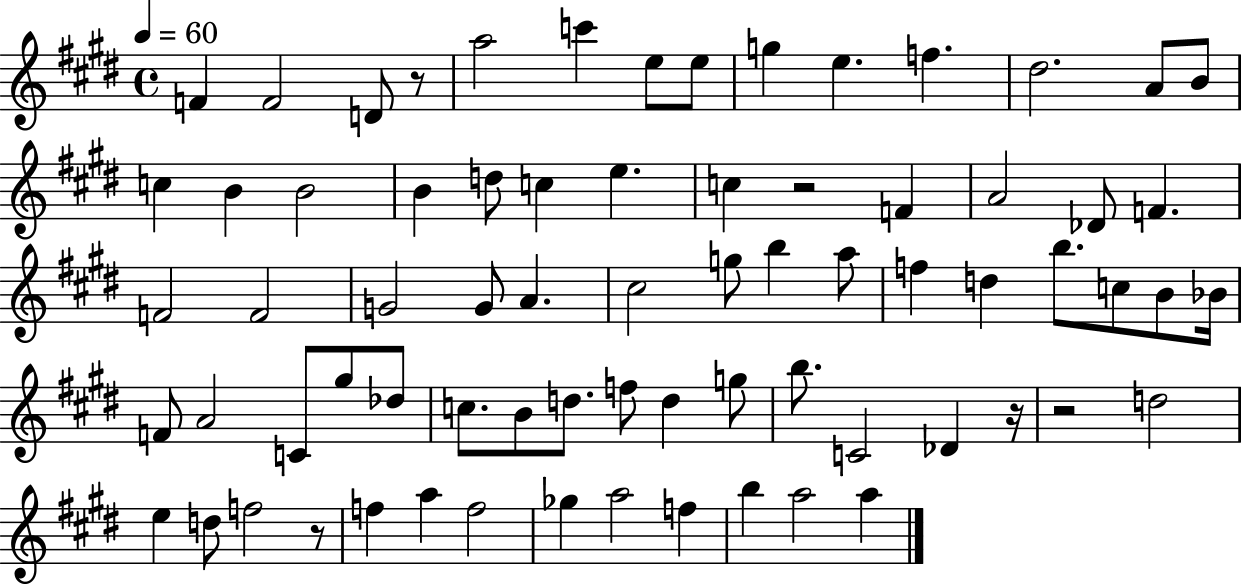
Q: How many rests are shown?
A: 5